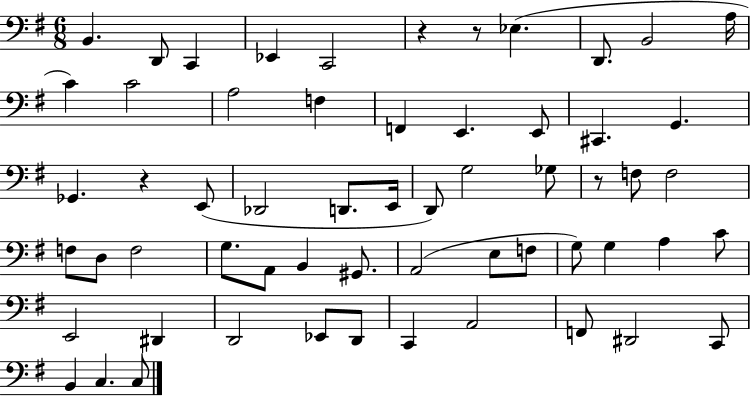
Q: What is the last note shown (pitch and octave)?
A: C3